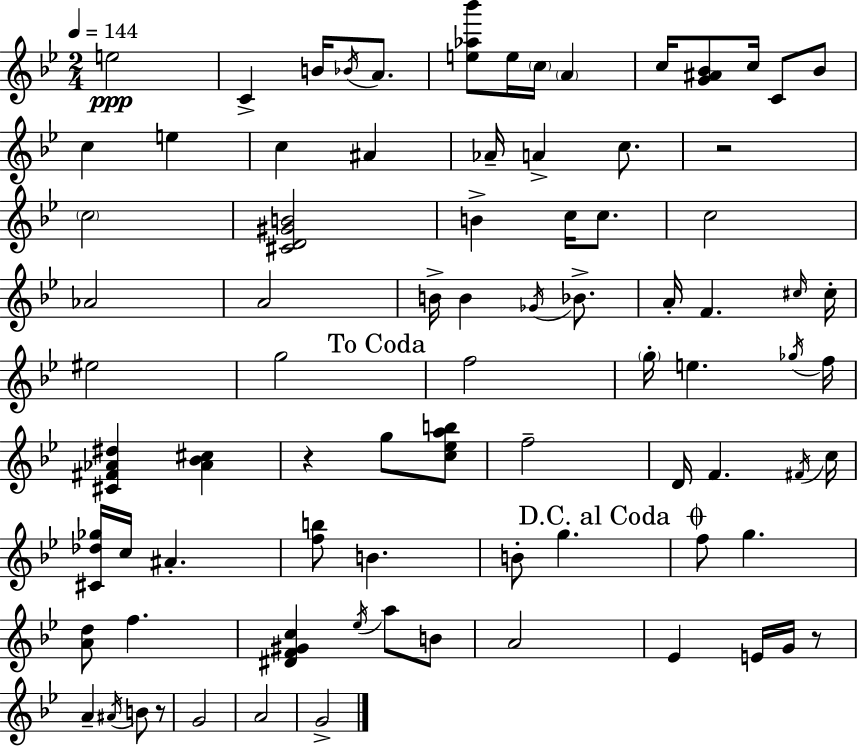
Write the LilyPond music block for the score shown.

{
  \clef treble
  \numericTimeSignature
  \time 2/4
  \key g \minor
  \tempo 4 = 144
  e''2\ppp | c'4-> b'16 \acciaccatura { bes'16 } a'8. | <e'' aes'' bes'''>8 e''16 \parenthesize c''16 \parenthesize a'4 | c''16 <g' ais' bes'>8 c''16 c'8 bes'8 | \break c''4 e''4 | c''4 ais'4 | aes'16-- a'4-> c''8. | r2 | \break \parenthesize c''2 | <cis' d' gis' b'>2 | b'4-> c''16 c''8. | c''2 | \break aes'2 | a'2 | b'16-> b'4 \acciaccatura { ges'16 } bes'8.-> | a'16-. f'4. \grace { cis''16 } cis''16-. | \break eis''2 | g''2 | \once \override Score.RehearsalMark.break-visibility = #begin-of-line-invisible \once \override Score.RehearsalMark.self-alignment-X = #RIGHT \mark "To Coda" f''2 | \parenthesize g''16-. e''4. \acciaccatura { ges''16 } f''16 | \break <cis' fis' aes' dis''>4 <aes' bes' cis''>4 | r4 g''8 <c'' ees'' a'' b''>8 | f''2-- | d'16 f'4. \acciaccatura { fis'16 } c''16 | \break <cis' des'' ges''>16 c''16 ais'4.-. | <f'' b''>8 b'4. | b'8-. g''4. | \once \override Score.RehearsalMark.break-visibility = #begin-of-line-invisible \once \override Score.RehearsalMark.self-alignment-X = #RIGHT \mark "D.C. al Coda" <>^\markup { \musicglyph "scripts.coda" } f''8 g''4. | \break <a' d''>8 f''4. | <dis' f' gis' c''>4 \acciaccatura { ees''16 } a''8 b'8 | a'2 | ees'4 e'16 g'16 r8 | \break a'4-- \acciaccatura { ais'16 } b'8 r8 | g'2 | a'2 | g'2-> | \break \bar "|."
}